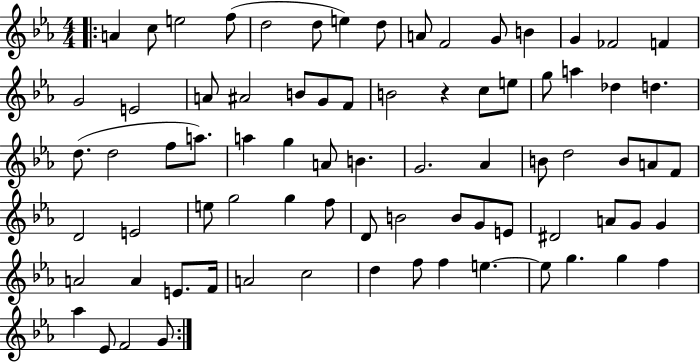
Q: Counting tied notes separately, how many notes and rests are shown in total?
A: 78